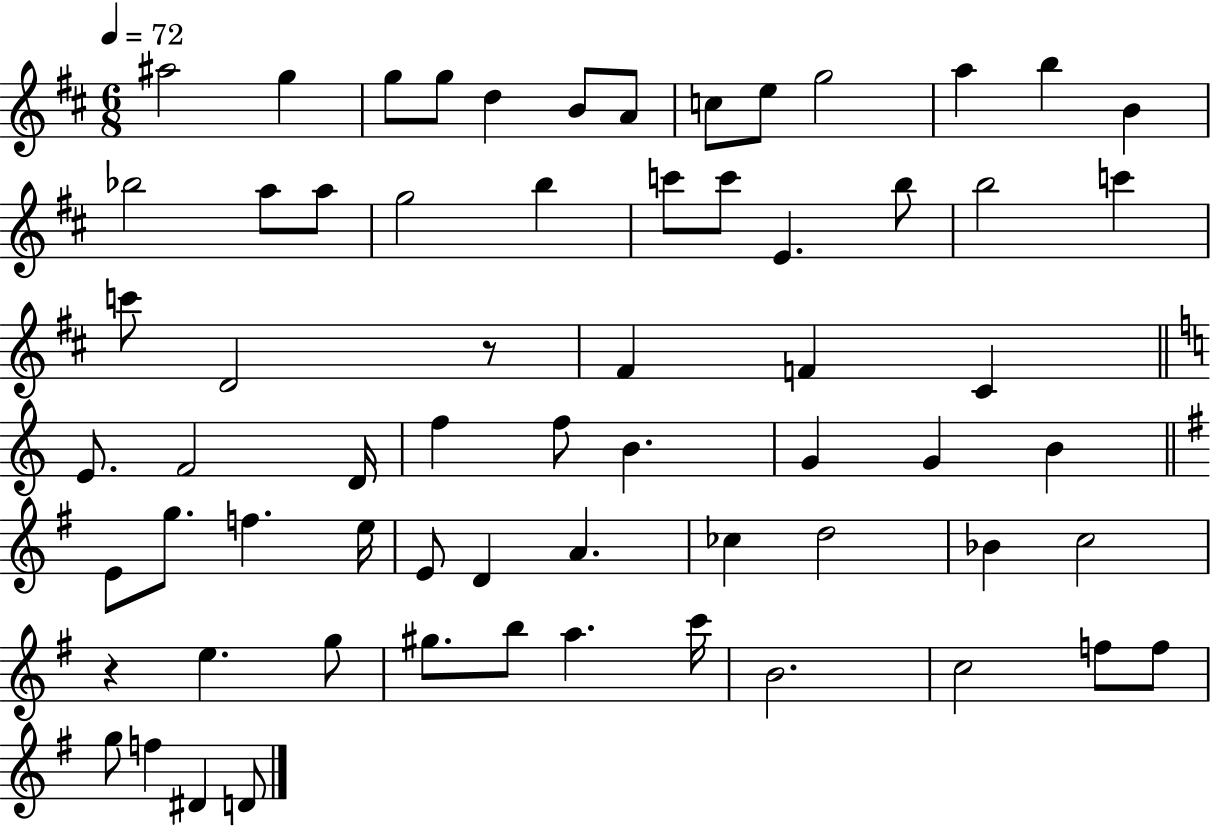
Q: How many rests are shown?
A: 2